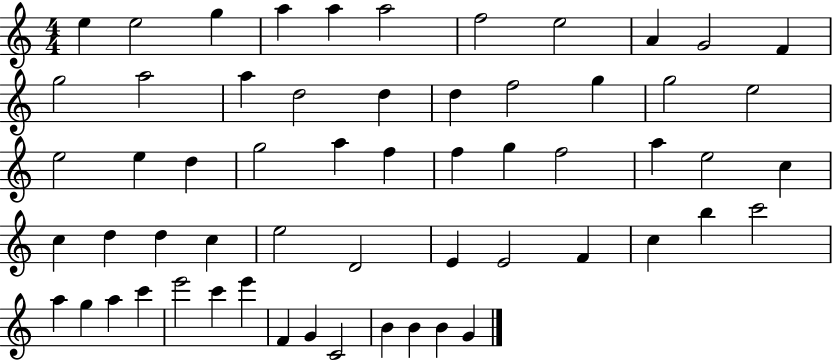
X:1
T:
M:4/4
L:1/8
K:C
e2 e4 g2 | a2 a2 a4 | f4 e4 | A2 G4 F2 |
g4 a4 | a2 d4 d2 | d2 f4 g2 | g4 e4 |
e4 e2 d2 | g4 a2 f2 | f2 g2 f4 | a2 e4 c2 |
c2 d2 d2 c2 | e4 D4 | E2 E4 F2 | c2 b2 c'4 |
a2 g2 a2 c'2 | e'4 c'2 e'2 | F2 G2 C4 | B2 B2 B2 G2 |]